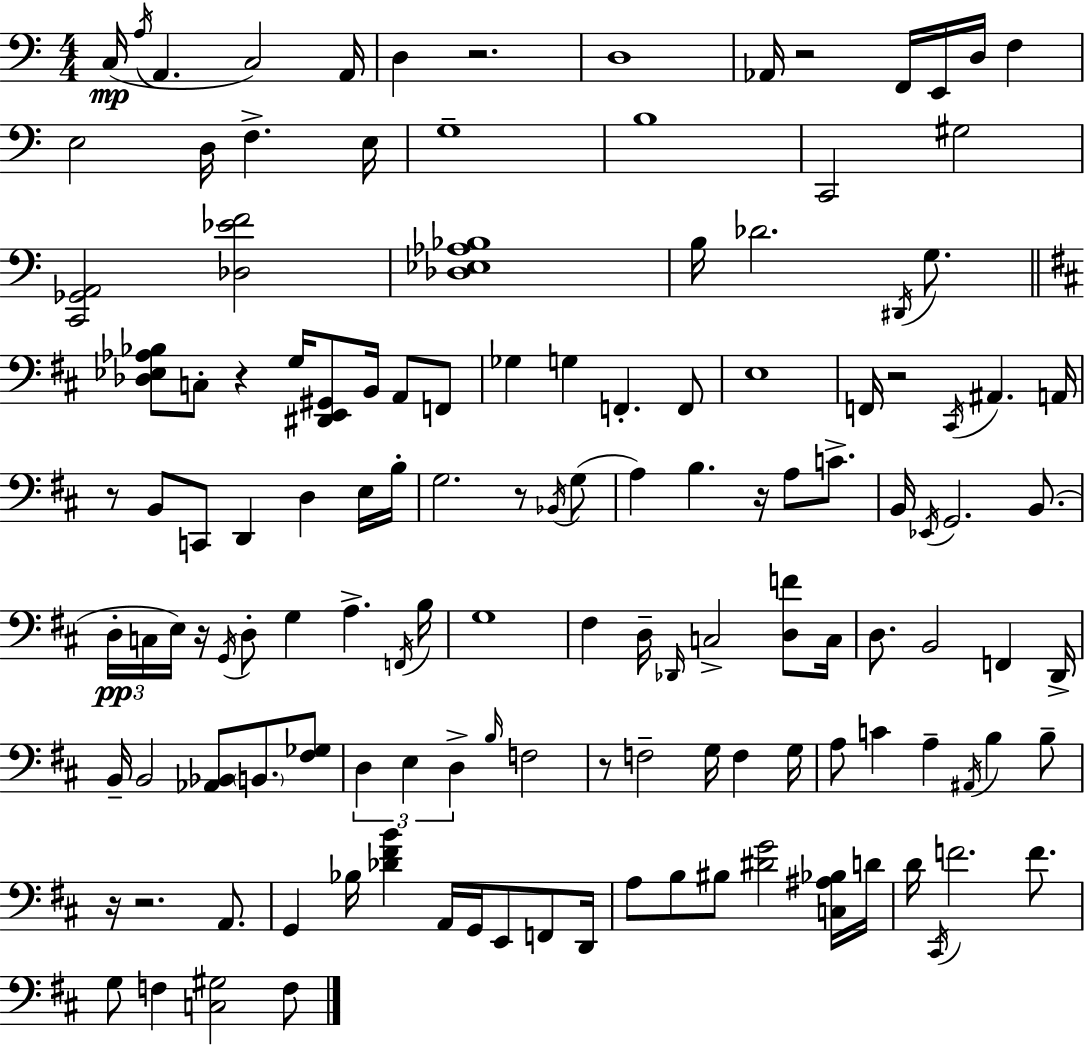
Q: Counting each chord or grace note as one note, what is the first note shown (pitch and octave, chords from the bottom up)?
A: C3